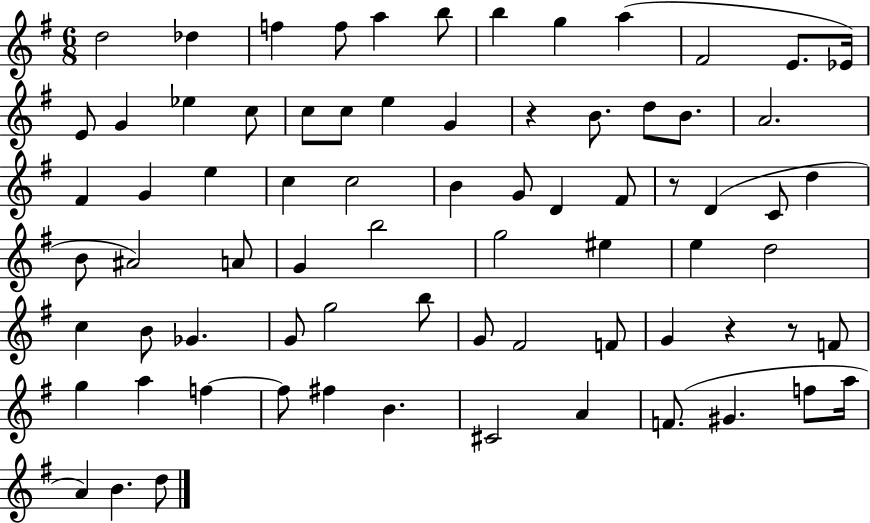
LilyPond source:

{
  \clef treble
  \numericTimeSignature
  \time 6/8
  \key g \major
  d''2 des''4 | f''4 f''8 a''4 b''8 | b''4 g''4 a''4( | fis'2 e'8. ees'16) | \break e'8 g'4 ees''4 c''8 | c''8 c''8 e''4 g'4 | r4 b'8. d''8 b'8. | a'2. | \break fis'4 g'4 e''4 | c''4 c''2 | b'4 g'8 d'4 fis'8 | r8 d'4( c'8 d''4 | \break b'8 ais'2) a'8 | g'4 b''2 | g''2 eis''4 | e''4 d''2 | \break c''4 b'8 ges'4. | g'8 g''2 b''8 | g'8 fis'2 f'8 | g'4 r4 r8 f'8 | \break g''4 a''4 f''4~ | f''8 fis''4 b'4. | cis'2 a'4 | f'8.( gis'4. f''8 a''16 | \break a'4) b'4. d''8 | \bar "|."
}